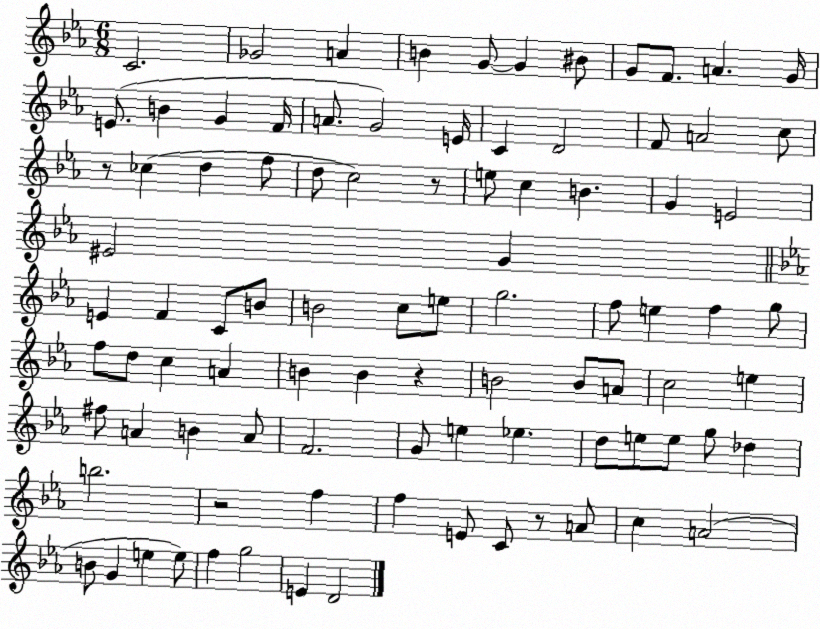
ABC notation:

X:1
T:
M:6/8
L:1/8
K:Eb
C6 | _G4 =A2 | =B2 G- G2 ^B | G F3/2 =A3 G/2 |
(=E3/2 =B2 G2 F/2 | =A3/2 G4) =E/2 | C2 D4 | F =A4 c |
z (_c2 d2 f | d c4) z | =e c2 =B3 | G2 =E4 |
^E4 G2 ||
K:Eb
=E2 F2 C =B | =B4 c =e | g6 | f =e2 f2 g |
f d c2 =A2 | =B2 =B2 z2 | =B4 =B =A | c4 =e2 |
^f =A2 =B2 =A | F6 | G =e2 _e3 | d =e =e g _d2 |
=b6 | z4 f2 | f2 =E C z =A | c2 (=A4 |
=B G2 =e2 =e) | f2 g4 | =E2 D4 |]